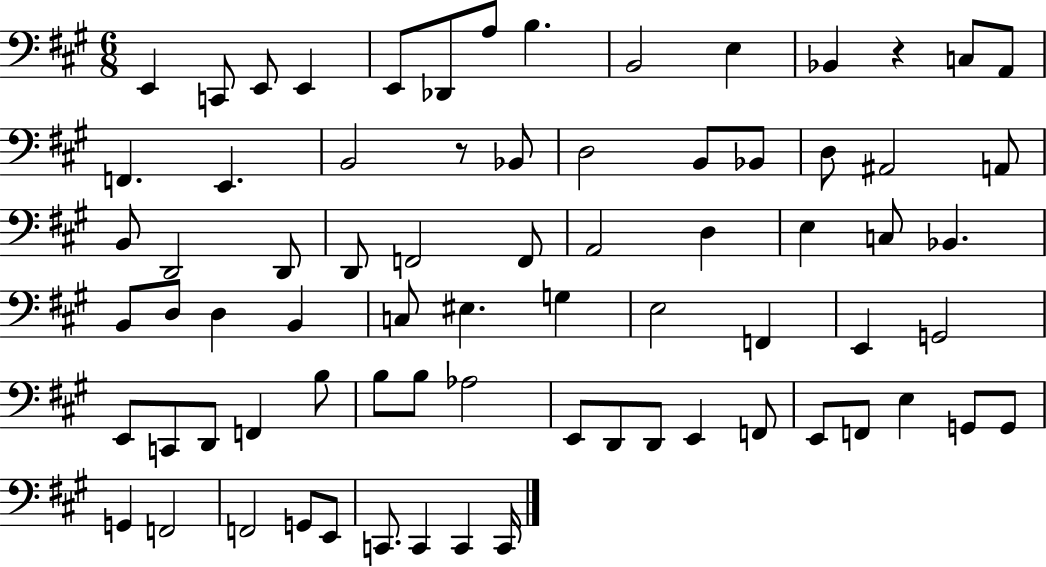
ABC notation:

X:1
T:
M:6/8
L:1/8
K:A clef=bass
E,,2 =C,, E,, E,,2 | E,, _D,, A, B,3 | B,,4 E,2 | _B,,2 z2 =C, A,, |
=F,,3 E,,3 | B,,4 z _B,, | D,4 B,, _B,, | D, ^A,,4 =A,, |
B,, D,,4 D,, | D,, =F,,4 =F,, | A,,4 D,2 | E,2 =C, _B,,3 |
B,, D, D,2 B,,2 | =C, ^E,3 =G,2 | E,4 =F,,2 | E,,2 =G,,4 |
E,, =C,, D,, =F,,2 B, | B, B, _A,4 | E,, D,, D,, E,,2 =F,, | E,, =F,, E,2 =G,, =G,, |
=G,,2 =F,,4 | =F,,4 =G,, E,, | =C,,3/2 =C,,2 =C,,2 =C,,/2 |]